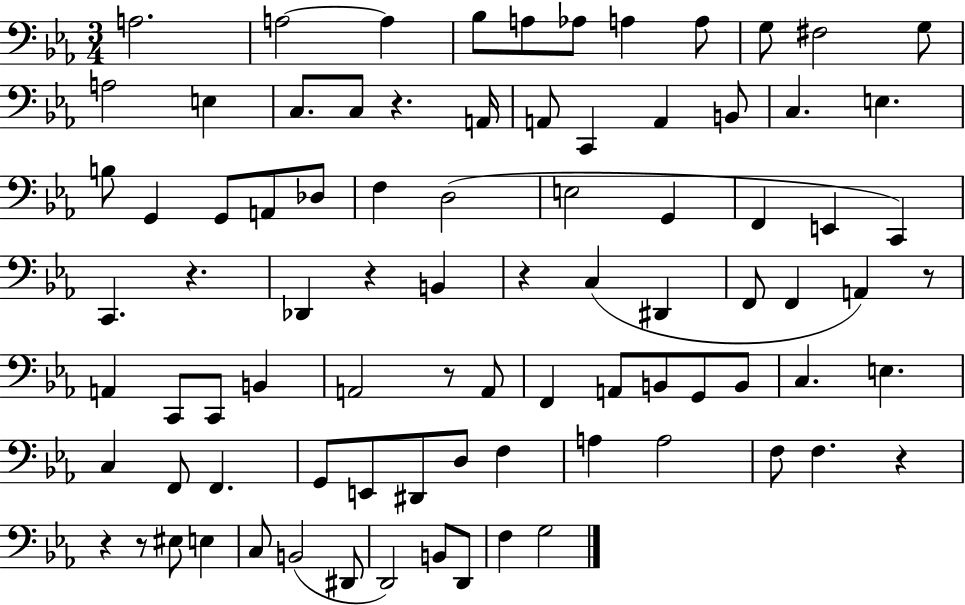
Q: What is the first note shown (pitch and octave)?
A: A3